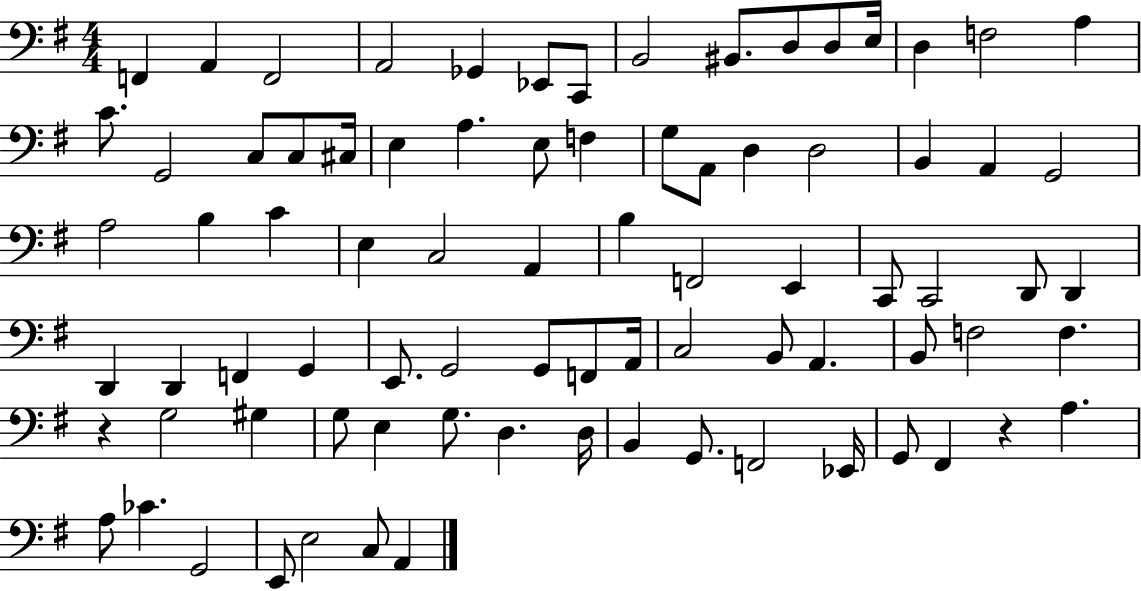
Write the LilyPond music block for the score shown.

{
  \clef bass
  \numericTimeSignature
  \time 4/4
  \key g \major
  f,4 a,4 f,2 | a,2 ges,4 ees,8 c,8 | b,2 bis,8. d8 d8 e16 | d4 f2 a4 | \break c'8. g,2 c8 c8 cis16 | e4 a4. e8 f4 | g8 a,8 d4 d2 | b,4 a,4 g,2 | \break a2 b4 c'4 | e4 c2 a,4 | b4 f,2 e,4 | c,8 c,2 d,8 d,4 | \break d,4 d,4 f,4 g,4 | e,8. g,2 g,8 f,8 a,16 | c2 b,8 a,4. | b,8 f2 f4. | \break r4 g2 gis4 | g8 e4 g8. d4. d16 | b,4 g,8. f,2 ees,16 | g,8 fis,4 r4 a4. | \break a8 ces'4. g,2 | e,8 e2 c8 a,4 | \bar "|."
}